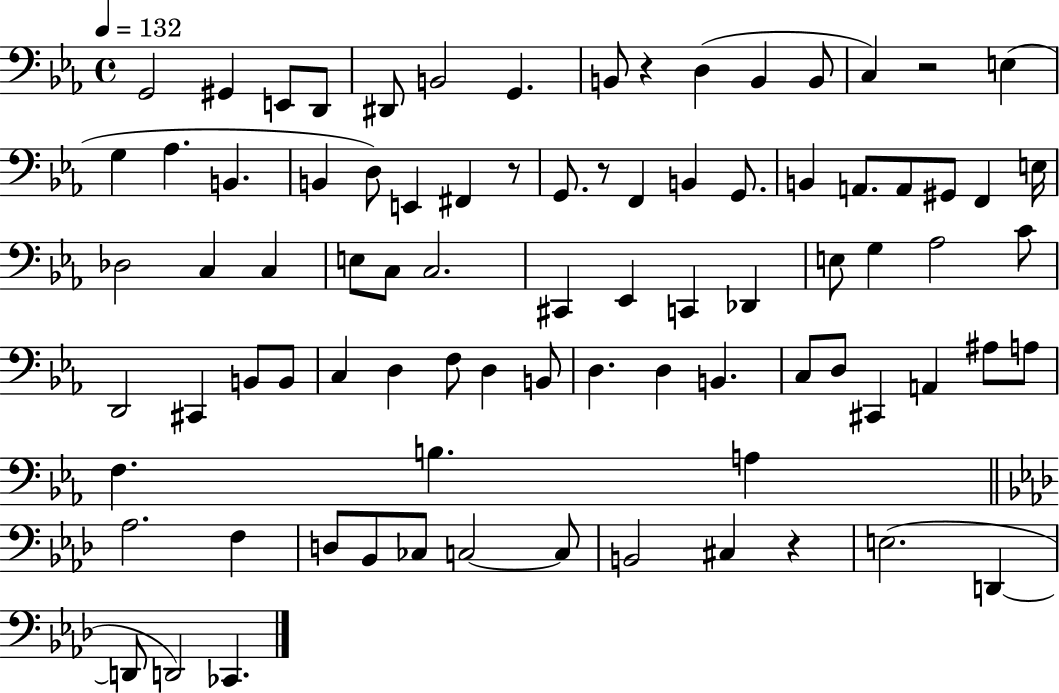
G2/h G#2/q E2/e D2/e D#2/e B2/h G2/q. B2/e R/q D3/q B2/q B2/e C3/q R/h E3/q G3/q Ab3/q. B2/q. B2/q D3/e E2/q F#2/q R/e G2/e. R/e F2/q B2/q G2/e. B2/q A2/e. A2/e G#2/e F2/q E3/s Db3/h C3/q C3/q E3/e C3/e C3/h. C#2/q Eb2/q C2/q Db2/q E3/e G3/q Ab3/h C4/e D2/h C#2/q B2/e B2/e C3/q D3/q F3/e D3/q B2/e D3/q. D3/q B2/q. C3/e D3/e C#2/q A2/q A#3/e A3/e F3/q. B3/q. A3/q Ab3/h. F3/q D3/e Bb2/e Cb3/e C3/h C3/e B2/h C#3/q R/q E3/h. D2/q D2/e D2/h Cb2/q.